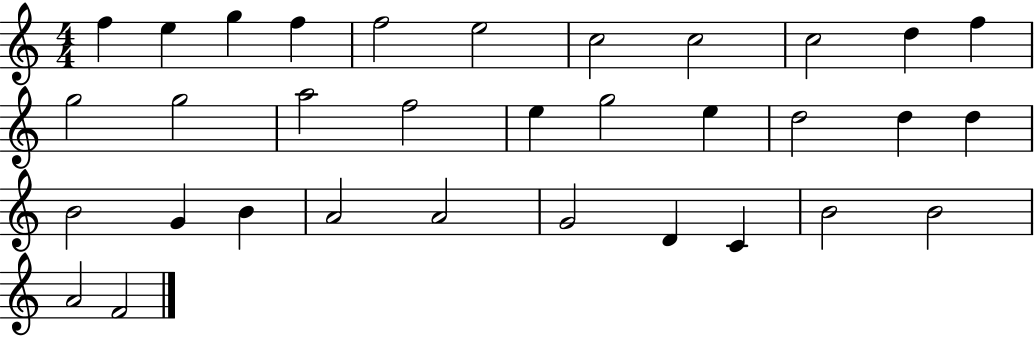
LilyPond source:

{
  \clef treble
  \numericTimeSignature
  \time 4/4
  \key c \major
  f''4 e''4 g''4 f''4 | f''2 e''2 | c''2 c''2 | c''2 d''4 f''4 | \break g''2 g''2 | a''2 f''2 | e''4 g''2 e''4 | d''2 d''4 d''4 | \break b'2 g'4 b'4 | a'2 a'2 | g'2 d'4 c'4 | b'2 b'2 | \break a'2 f'2 | \bar "|."
}